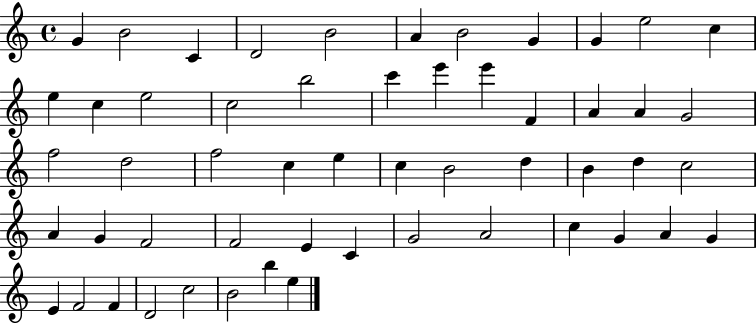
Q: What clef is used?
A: treble